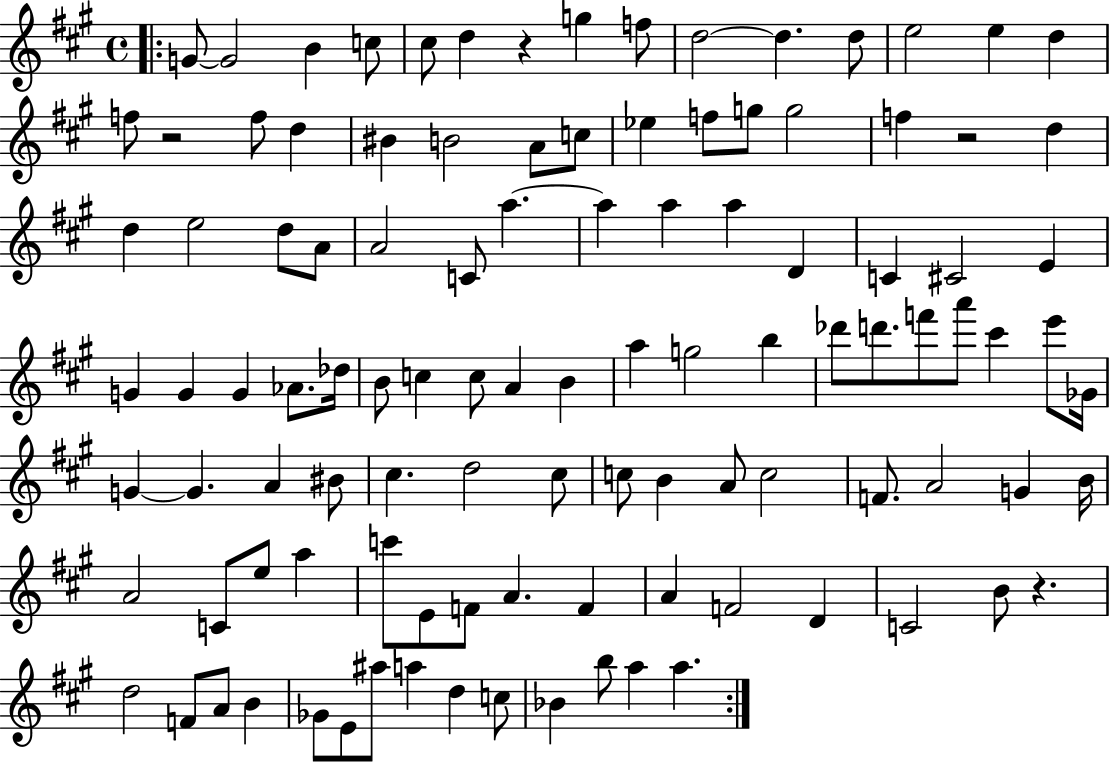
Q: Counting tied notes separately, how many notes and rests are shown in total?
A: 108